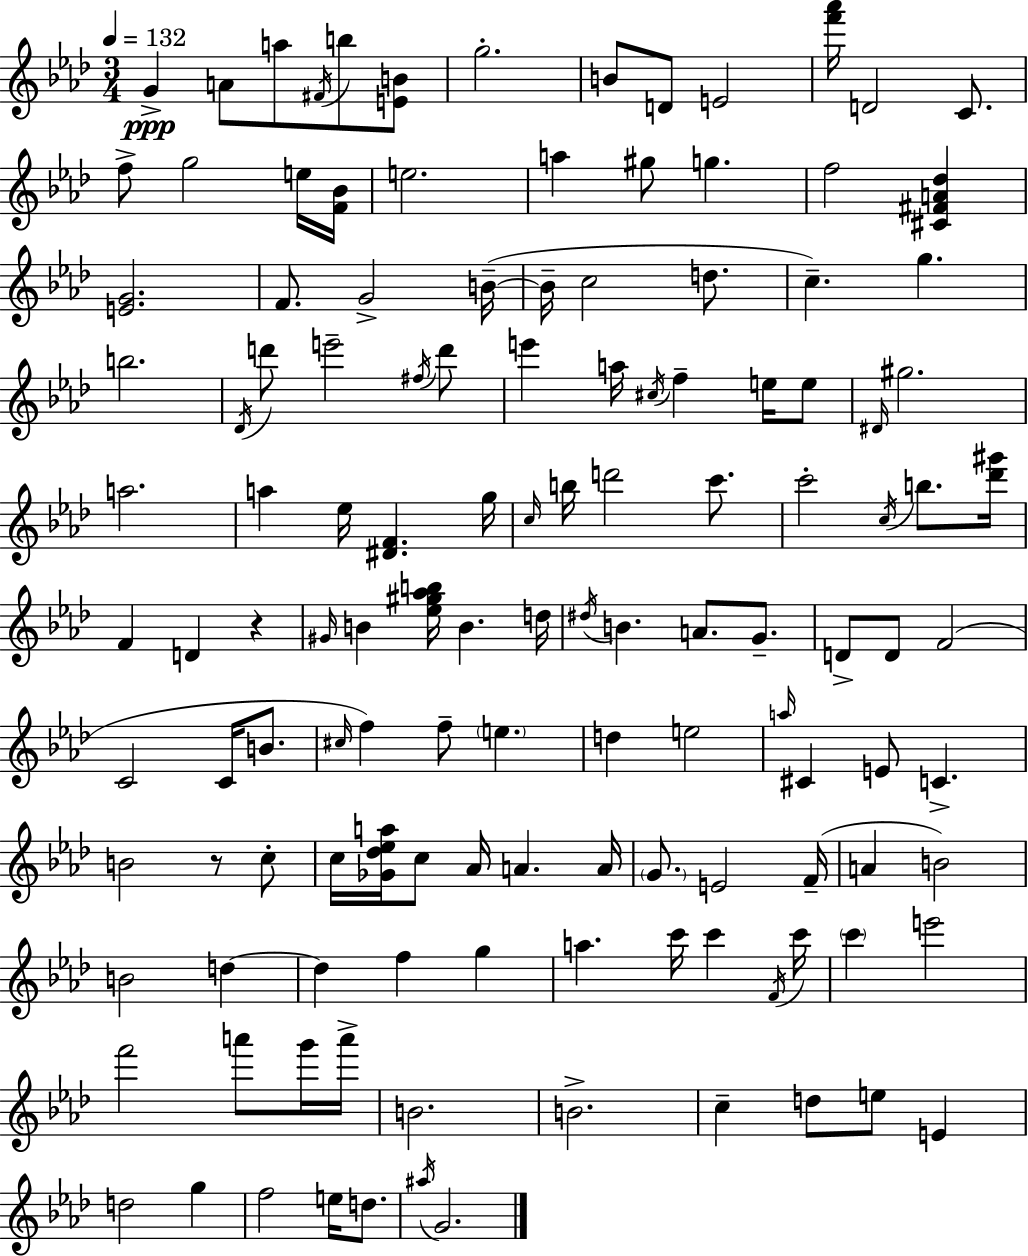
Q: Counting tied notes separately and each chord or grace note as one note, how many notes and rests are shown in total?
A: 130